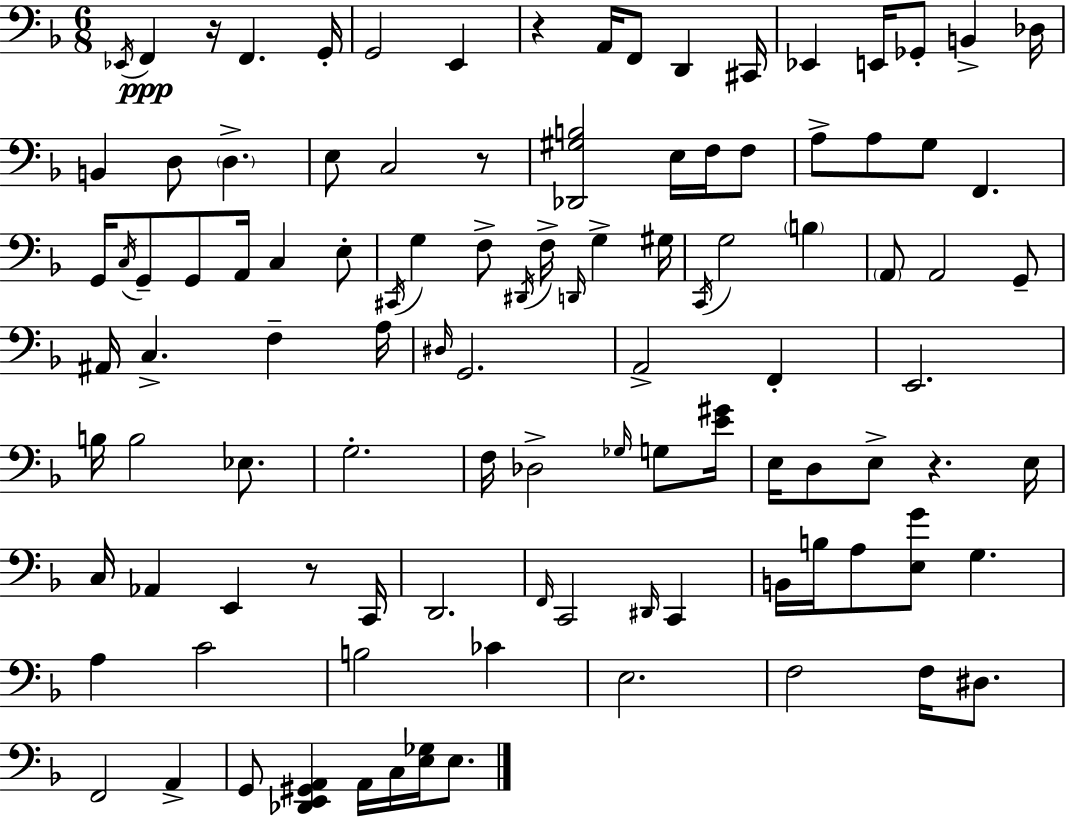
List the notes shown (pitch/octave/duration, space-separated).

{Eb2/s} F2/q R/s F2/q. G2/s G2/h E2/q R/q A2/s F2/e D2/q C#2/s Eb2/q E2/s Gb2/e B2/q Db3/s B2/q D3/e D3/q. E3/e C3/h R/e [Db2,G#3,B3]/h E3/s F3/s F3/e A3/e A3/e G3/e F2/q. G2/s {C3/s} G2/e G2/e A2/s C3/q E3/e {C#2/s} G3/q F3/e {D#2/s} F3/s {D2/s} G3/q G#3/s {C2/s} G3/h B3/q A2/e A2/h G2/e A#2/s C3/q. F3/q A3/s {D#3/s} G2/h. A2/h F2/q E2/h. B3/s B3/h Eb3/e. G3/h. F3/s Db3/h {Gb3/s} G3/e [E4,G#4]/s E3/s D3/e E3/e R/q. E3/s C3/s Ab2/q E2/q R/e C2/s D2/h. {F2/s} C2/h {D#2/s} C2/q B2/s B3/s A3/e [E3,G4]/e G3/q. A3/q C4/h B3/h Cb4/q E3/h. F3/h F3/s D#3/e. F2/h A2/q G2/e [Db2,E2,G#2,A2]/q A2/s C3/s [E3,Gb3]/s E3/e.